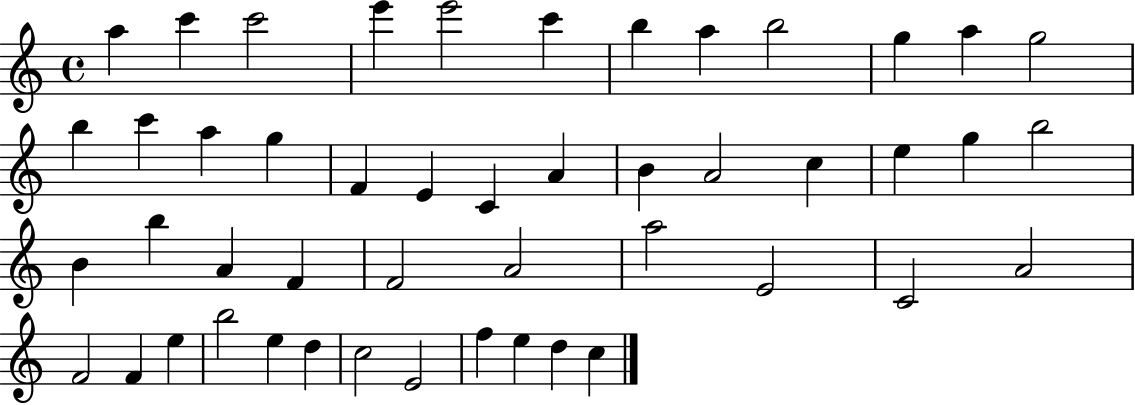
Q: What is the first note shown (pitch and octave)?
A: A5